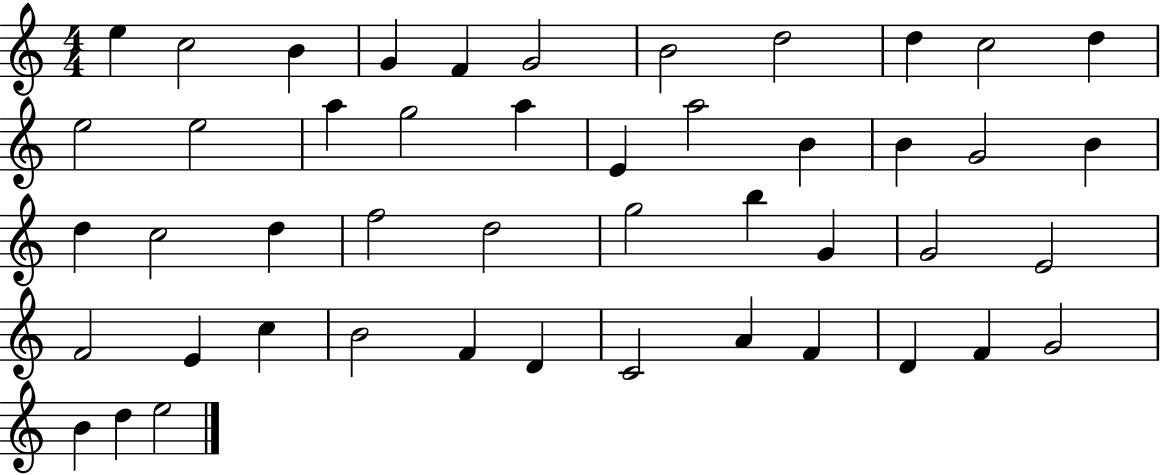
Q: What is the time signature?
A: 4/4